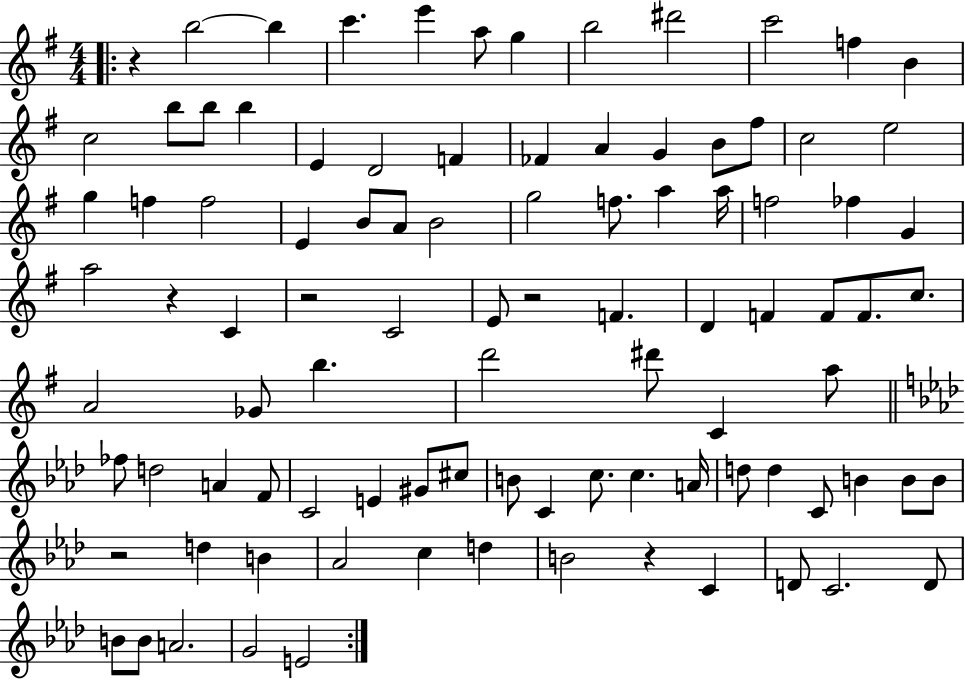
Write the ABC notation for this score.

X:1
T:
M:4/4
L:1/8
K:G
|: z2 b4- b2 | c'3 e'2 a g2 | b4 ^d'4 | c'4 =f2 B2 |
c4 b b b2 | E2 D4 =F2 | _F2 A2 G2 B ^f | c4 e4 |
g2 =f2 =f4 | E2 B A B4 | g4 =f3/2 a2 a/2 | =f4 _f2 G2 |
a4 z2 C2 | z4 C4 | E z4 =F3 | D2 =F2 =F =F3/2 c3/2 |
A4 _G b3 | d'4 ^d' C2 a ||
K:Fm
_f =d4 =A2 =F | C4 =E2 ^G ^c | =B C2 c3/2 c3 =A/2 | =d =d2 C =B2 =B =B |
z4 =d2 =B2 | A4 c2 =d2 | =B4 z2 C2 | =D C6 =D |
=B =B =A6 | G4 =E4 :|